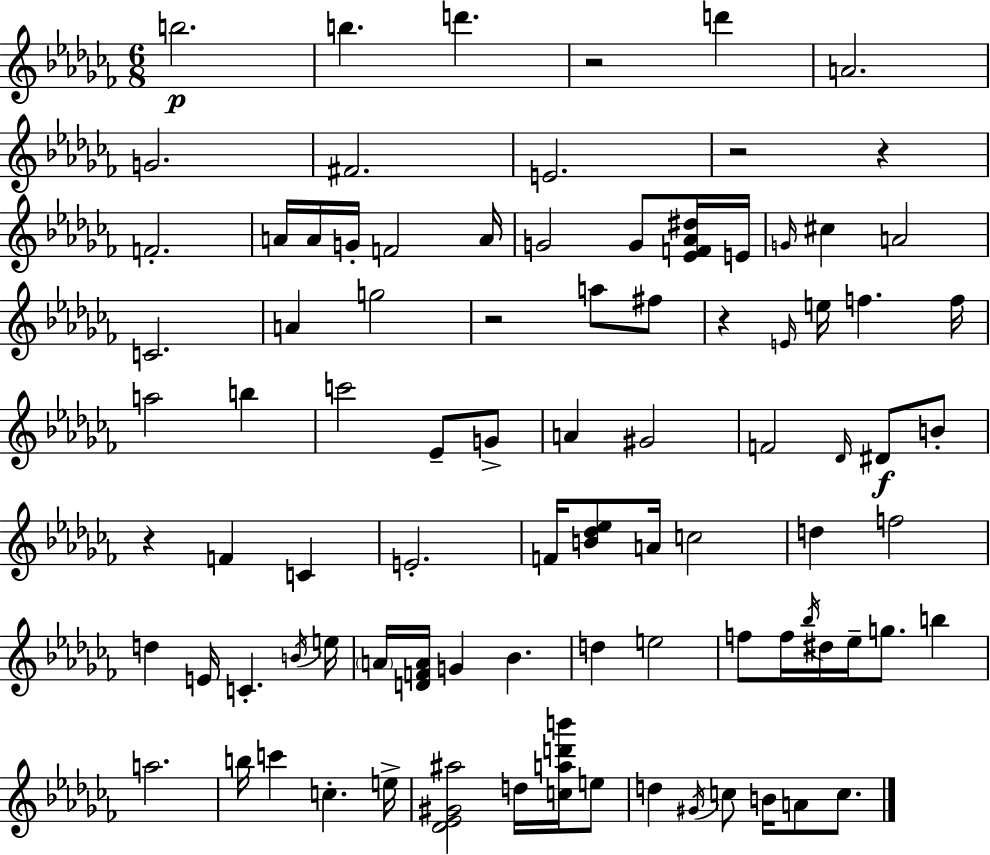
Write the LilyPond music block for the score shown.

{
  \clef treble
  \numericTimeSignature
  \time 6/8
  \key aes \minor
  b''2.\p | b''4. d'''4. | r2 d'''4 | a'2. | \break g'2. | fis'2. | e'2. | r2 r4 | \break f'2.-. | a'16 a'16 g'16-. f'2 a'16 | g'2 g'8 <ees' f' aes' dis''>16 e'16 | \grace { g'16 } cis''4 a'2 | \break c'2. | a'4 g''2 | r2 a''8 fis''8 | r4 \grace { e'16 } e''16 f''4. f''16 | \break a''2 b''4 | c'''2 ees'8-- g'8-> | a'4 gis'2 | f'2 \grace { des'16 } dis'8\f b'8-. | \break r4 f'4 c'4 | e'2.-. | f'16 <b' des'' ees''>8 a'16 c''2 | d''4 f''2 | \break d''4 e'16 c'4.-. \acciaccatura { b'16 } e''16 | \parenthesize a'16 <d' f' a'>16 g'4 bes'4. | d''4 e''2 | f''8 f''16 \acciaccatura { bes''16 } dis''16 ees''16-- g''8. b''4 | \break a''2. | b''16 c'''4 c''4.-. e''16-> | <des' ees' gis' ais''>2 d''16 <c'' a'' d''' b'''>16 e''8 | d''4 \acciaccatura { gis'16 } c''8 b'16 a'8 c''8. | \break \bar "|."
}